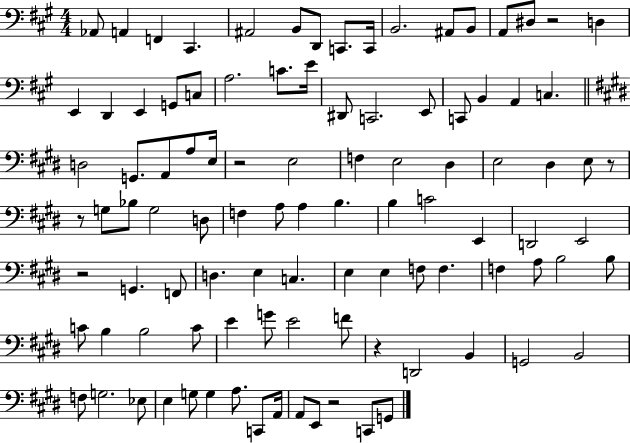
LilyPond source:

{
  \clef bass
  \numericTimeSignature
  \time 4/4
  \key a \major
  aes,8 a,4 f,4 cis,4. | ais,2 b,8 d,8 c,8. c,16 | b,2. ais,8 b,8 | a,8 dis8 r2 d4 | \break e,4 d,4 e,4 g,8 c8 | a2. c'8. e'16 | dis,8 c,2. e,8 | c,8 b,4 a,4 c4. | \break \bar "||" \break \key e \major d2 g,8. a,8 a8 e16 | r2 e2 | f4 e2 dis4 | e2 dis4 e8 r8 | \break r8 g8 bes8 g2 d8 | f4 a8 a4 b4. | b4 c'2 e,4 | d,2 e,2 | \break r2 g,4. f,8 | d4. e4 c4. | e4 e4 f8 f4. | f4 a8 b2 b8 | \break c'8 b4 b2 c'8 | e'4 g'8 e'2 f'8 | r4 d,2 b,4 | g,2 b,2 | \break f8 g2. ees8 | e4 g8 g4 a8. c,8 a,16 | a,8 e,8 r2 c,8 g,8 | \bar "|."
}